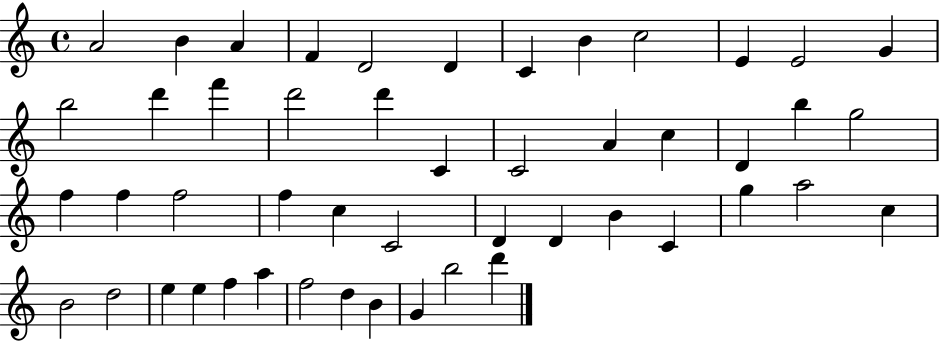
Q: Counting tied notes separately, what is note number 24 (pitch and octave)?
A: G5